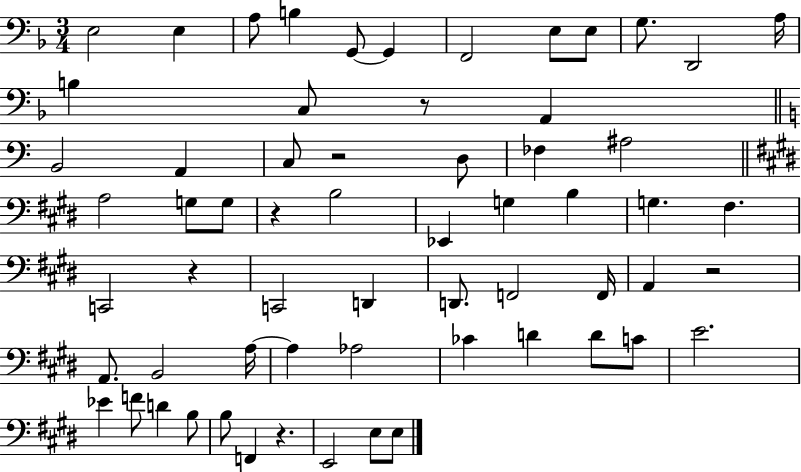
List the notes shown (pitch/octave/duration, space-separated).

E3/h E3/q A3/e B3/q G2/e G2/q F2/h E3/e E3/e G3/e. D2/h A3/s B3/q C3/e R/e A2/q B2/h A2/q C3/e R/h D3/e Fb3/q A#3/h A3/h G3/e G3/e R/q B3/h Eb2/q G3/q B3/q G3/q. F#3/q. C2/h R/q C2/h D2/q D2/e. F2/h F2/s A2/q R/h A2/e. B2/h A3/s A3/q Ab3/h Cb4/q D4/q D4/e C4/e E4/h. Eb4/q F4/e D4/q B3/e B3/e F2/q R/q. E2/h E3/e E3/e